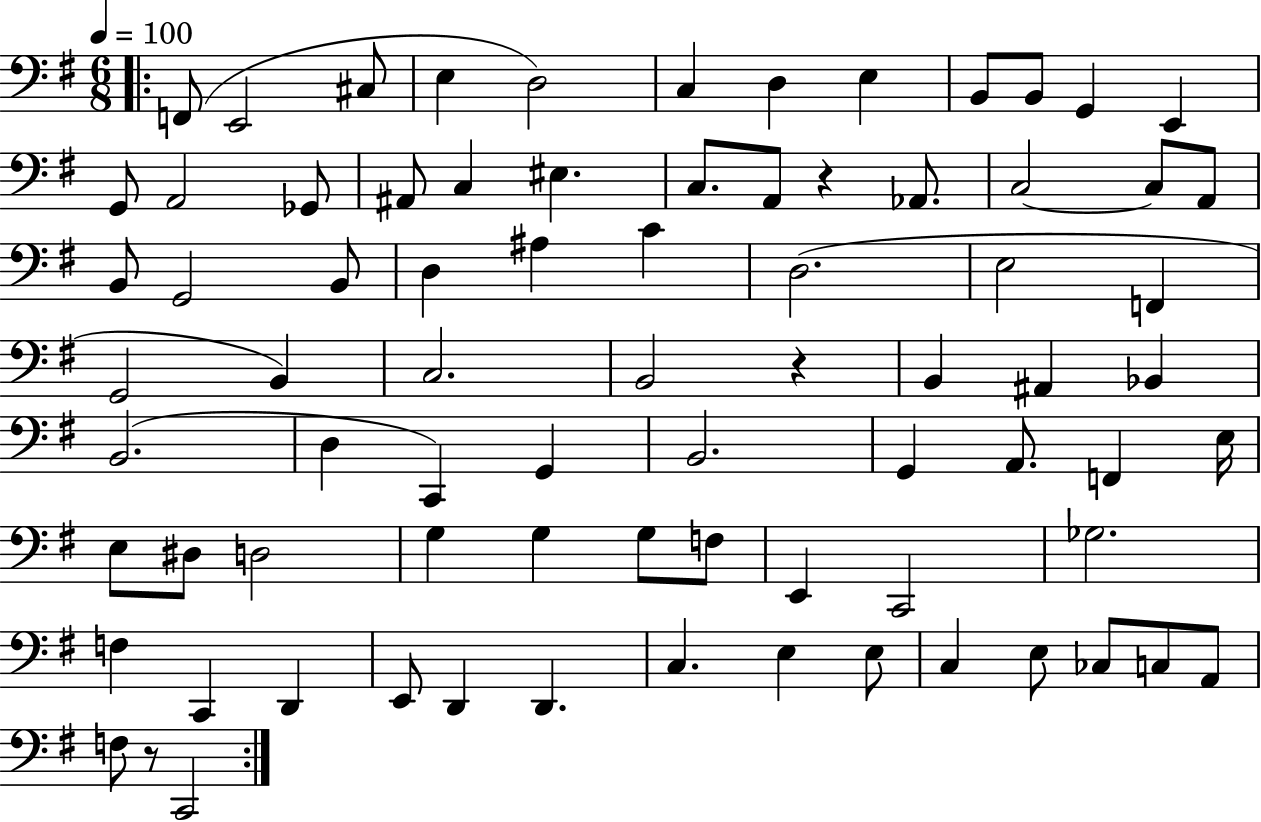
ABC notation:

X:1
T:
M:6/8
L:1/8
Q:1/4=100
K:G clef=bass
|: (=F,, E,,4 ^C, | E,2 D,4) | C,2 D,2 E,2 | B,, B,, G,,2 E,,2 |
G,, A,,4 _G,, | ^A,, C,2 ^E,3 | C,3/2 A,, z2 _A,,3/2 | C,4- C, A,, |
B,, G,,4 B,, | D,2 ^A,2 C2 | (D,6 | E,4 =F,,2 |
G,,4 B,,2) | C,6 | B,,4 z2 | B,,2 ^A,,2 _B,,2 |
(B,,6 | D,2 C,,2) G,,2 | B,,6 | G,,2 A,,3/2 =F,,2 E,/2 |
E, ^D, =D,4 | G,2 G,2 G, =F, | E,,2 C,,4 | _G,6 |
=F,2 C,,2 D,,2 | E,, D,,2 D,,3 | C,3 E,2 E, | C,2 E, _C, =C, A,, |
=F, z C,,4 :|